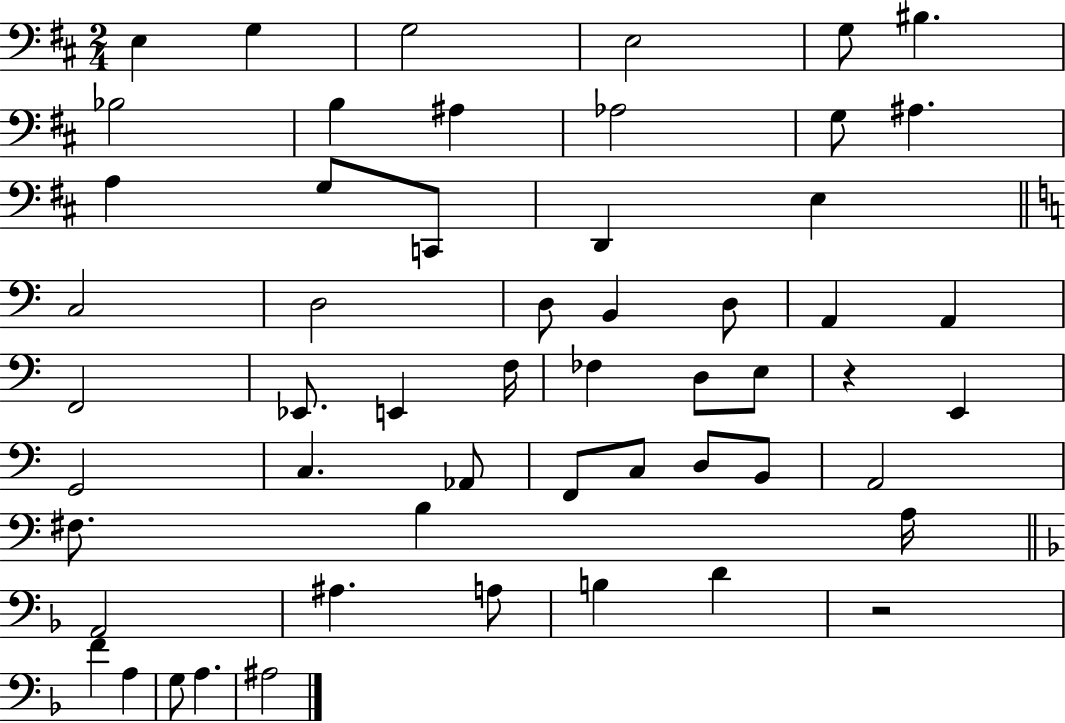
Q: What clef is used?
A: bass